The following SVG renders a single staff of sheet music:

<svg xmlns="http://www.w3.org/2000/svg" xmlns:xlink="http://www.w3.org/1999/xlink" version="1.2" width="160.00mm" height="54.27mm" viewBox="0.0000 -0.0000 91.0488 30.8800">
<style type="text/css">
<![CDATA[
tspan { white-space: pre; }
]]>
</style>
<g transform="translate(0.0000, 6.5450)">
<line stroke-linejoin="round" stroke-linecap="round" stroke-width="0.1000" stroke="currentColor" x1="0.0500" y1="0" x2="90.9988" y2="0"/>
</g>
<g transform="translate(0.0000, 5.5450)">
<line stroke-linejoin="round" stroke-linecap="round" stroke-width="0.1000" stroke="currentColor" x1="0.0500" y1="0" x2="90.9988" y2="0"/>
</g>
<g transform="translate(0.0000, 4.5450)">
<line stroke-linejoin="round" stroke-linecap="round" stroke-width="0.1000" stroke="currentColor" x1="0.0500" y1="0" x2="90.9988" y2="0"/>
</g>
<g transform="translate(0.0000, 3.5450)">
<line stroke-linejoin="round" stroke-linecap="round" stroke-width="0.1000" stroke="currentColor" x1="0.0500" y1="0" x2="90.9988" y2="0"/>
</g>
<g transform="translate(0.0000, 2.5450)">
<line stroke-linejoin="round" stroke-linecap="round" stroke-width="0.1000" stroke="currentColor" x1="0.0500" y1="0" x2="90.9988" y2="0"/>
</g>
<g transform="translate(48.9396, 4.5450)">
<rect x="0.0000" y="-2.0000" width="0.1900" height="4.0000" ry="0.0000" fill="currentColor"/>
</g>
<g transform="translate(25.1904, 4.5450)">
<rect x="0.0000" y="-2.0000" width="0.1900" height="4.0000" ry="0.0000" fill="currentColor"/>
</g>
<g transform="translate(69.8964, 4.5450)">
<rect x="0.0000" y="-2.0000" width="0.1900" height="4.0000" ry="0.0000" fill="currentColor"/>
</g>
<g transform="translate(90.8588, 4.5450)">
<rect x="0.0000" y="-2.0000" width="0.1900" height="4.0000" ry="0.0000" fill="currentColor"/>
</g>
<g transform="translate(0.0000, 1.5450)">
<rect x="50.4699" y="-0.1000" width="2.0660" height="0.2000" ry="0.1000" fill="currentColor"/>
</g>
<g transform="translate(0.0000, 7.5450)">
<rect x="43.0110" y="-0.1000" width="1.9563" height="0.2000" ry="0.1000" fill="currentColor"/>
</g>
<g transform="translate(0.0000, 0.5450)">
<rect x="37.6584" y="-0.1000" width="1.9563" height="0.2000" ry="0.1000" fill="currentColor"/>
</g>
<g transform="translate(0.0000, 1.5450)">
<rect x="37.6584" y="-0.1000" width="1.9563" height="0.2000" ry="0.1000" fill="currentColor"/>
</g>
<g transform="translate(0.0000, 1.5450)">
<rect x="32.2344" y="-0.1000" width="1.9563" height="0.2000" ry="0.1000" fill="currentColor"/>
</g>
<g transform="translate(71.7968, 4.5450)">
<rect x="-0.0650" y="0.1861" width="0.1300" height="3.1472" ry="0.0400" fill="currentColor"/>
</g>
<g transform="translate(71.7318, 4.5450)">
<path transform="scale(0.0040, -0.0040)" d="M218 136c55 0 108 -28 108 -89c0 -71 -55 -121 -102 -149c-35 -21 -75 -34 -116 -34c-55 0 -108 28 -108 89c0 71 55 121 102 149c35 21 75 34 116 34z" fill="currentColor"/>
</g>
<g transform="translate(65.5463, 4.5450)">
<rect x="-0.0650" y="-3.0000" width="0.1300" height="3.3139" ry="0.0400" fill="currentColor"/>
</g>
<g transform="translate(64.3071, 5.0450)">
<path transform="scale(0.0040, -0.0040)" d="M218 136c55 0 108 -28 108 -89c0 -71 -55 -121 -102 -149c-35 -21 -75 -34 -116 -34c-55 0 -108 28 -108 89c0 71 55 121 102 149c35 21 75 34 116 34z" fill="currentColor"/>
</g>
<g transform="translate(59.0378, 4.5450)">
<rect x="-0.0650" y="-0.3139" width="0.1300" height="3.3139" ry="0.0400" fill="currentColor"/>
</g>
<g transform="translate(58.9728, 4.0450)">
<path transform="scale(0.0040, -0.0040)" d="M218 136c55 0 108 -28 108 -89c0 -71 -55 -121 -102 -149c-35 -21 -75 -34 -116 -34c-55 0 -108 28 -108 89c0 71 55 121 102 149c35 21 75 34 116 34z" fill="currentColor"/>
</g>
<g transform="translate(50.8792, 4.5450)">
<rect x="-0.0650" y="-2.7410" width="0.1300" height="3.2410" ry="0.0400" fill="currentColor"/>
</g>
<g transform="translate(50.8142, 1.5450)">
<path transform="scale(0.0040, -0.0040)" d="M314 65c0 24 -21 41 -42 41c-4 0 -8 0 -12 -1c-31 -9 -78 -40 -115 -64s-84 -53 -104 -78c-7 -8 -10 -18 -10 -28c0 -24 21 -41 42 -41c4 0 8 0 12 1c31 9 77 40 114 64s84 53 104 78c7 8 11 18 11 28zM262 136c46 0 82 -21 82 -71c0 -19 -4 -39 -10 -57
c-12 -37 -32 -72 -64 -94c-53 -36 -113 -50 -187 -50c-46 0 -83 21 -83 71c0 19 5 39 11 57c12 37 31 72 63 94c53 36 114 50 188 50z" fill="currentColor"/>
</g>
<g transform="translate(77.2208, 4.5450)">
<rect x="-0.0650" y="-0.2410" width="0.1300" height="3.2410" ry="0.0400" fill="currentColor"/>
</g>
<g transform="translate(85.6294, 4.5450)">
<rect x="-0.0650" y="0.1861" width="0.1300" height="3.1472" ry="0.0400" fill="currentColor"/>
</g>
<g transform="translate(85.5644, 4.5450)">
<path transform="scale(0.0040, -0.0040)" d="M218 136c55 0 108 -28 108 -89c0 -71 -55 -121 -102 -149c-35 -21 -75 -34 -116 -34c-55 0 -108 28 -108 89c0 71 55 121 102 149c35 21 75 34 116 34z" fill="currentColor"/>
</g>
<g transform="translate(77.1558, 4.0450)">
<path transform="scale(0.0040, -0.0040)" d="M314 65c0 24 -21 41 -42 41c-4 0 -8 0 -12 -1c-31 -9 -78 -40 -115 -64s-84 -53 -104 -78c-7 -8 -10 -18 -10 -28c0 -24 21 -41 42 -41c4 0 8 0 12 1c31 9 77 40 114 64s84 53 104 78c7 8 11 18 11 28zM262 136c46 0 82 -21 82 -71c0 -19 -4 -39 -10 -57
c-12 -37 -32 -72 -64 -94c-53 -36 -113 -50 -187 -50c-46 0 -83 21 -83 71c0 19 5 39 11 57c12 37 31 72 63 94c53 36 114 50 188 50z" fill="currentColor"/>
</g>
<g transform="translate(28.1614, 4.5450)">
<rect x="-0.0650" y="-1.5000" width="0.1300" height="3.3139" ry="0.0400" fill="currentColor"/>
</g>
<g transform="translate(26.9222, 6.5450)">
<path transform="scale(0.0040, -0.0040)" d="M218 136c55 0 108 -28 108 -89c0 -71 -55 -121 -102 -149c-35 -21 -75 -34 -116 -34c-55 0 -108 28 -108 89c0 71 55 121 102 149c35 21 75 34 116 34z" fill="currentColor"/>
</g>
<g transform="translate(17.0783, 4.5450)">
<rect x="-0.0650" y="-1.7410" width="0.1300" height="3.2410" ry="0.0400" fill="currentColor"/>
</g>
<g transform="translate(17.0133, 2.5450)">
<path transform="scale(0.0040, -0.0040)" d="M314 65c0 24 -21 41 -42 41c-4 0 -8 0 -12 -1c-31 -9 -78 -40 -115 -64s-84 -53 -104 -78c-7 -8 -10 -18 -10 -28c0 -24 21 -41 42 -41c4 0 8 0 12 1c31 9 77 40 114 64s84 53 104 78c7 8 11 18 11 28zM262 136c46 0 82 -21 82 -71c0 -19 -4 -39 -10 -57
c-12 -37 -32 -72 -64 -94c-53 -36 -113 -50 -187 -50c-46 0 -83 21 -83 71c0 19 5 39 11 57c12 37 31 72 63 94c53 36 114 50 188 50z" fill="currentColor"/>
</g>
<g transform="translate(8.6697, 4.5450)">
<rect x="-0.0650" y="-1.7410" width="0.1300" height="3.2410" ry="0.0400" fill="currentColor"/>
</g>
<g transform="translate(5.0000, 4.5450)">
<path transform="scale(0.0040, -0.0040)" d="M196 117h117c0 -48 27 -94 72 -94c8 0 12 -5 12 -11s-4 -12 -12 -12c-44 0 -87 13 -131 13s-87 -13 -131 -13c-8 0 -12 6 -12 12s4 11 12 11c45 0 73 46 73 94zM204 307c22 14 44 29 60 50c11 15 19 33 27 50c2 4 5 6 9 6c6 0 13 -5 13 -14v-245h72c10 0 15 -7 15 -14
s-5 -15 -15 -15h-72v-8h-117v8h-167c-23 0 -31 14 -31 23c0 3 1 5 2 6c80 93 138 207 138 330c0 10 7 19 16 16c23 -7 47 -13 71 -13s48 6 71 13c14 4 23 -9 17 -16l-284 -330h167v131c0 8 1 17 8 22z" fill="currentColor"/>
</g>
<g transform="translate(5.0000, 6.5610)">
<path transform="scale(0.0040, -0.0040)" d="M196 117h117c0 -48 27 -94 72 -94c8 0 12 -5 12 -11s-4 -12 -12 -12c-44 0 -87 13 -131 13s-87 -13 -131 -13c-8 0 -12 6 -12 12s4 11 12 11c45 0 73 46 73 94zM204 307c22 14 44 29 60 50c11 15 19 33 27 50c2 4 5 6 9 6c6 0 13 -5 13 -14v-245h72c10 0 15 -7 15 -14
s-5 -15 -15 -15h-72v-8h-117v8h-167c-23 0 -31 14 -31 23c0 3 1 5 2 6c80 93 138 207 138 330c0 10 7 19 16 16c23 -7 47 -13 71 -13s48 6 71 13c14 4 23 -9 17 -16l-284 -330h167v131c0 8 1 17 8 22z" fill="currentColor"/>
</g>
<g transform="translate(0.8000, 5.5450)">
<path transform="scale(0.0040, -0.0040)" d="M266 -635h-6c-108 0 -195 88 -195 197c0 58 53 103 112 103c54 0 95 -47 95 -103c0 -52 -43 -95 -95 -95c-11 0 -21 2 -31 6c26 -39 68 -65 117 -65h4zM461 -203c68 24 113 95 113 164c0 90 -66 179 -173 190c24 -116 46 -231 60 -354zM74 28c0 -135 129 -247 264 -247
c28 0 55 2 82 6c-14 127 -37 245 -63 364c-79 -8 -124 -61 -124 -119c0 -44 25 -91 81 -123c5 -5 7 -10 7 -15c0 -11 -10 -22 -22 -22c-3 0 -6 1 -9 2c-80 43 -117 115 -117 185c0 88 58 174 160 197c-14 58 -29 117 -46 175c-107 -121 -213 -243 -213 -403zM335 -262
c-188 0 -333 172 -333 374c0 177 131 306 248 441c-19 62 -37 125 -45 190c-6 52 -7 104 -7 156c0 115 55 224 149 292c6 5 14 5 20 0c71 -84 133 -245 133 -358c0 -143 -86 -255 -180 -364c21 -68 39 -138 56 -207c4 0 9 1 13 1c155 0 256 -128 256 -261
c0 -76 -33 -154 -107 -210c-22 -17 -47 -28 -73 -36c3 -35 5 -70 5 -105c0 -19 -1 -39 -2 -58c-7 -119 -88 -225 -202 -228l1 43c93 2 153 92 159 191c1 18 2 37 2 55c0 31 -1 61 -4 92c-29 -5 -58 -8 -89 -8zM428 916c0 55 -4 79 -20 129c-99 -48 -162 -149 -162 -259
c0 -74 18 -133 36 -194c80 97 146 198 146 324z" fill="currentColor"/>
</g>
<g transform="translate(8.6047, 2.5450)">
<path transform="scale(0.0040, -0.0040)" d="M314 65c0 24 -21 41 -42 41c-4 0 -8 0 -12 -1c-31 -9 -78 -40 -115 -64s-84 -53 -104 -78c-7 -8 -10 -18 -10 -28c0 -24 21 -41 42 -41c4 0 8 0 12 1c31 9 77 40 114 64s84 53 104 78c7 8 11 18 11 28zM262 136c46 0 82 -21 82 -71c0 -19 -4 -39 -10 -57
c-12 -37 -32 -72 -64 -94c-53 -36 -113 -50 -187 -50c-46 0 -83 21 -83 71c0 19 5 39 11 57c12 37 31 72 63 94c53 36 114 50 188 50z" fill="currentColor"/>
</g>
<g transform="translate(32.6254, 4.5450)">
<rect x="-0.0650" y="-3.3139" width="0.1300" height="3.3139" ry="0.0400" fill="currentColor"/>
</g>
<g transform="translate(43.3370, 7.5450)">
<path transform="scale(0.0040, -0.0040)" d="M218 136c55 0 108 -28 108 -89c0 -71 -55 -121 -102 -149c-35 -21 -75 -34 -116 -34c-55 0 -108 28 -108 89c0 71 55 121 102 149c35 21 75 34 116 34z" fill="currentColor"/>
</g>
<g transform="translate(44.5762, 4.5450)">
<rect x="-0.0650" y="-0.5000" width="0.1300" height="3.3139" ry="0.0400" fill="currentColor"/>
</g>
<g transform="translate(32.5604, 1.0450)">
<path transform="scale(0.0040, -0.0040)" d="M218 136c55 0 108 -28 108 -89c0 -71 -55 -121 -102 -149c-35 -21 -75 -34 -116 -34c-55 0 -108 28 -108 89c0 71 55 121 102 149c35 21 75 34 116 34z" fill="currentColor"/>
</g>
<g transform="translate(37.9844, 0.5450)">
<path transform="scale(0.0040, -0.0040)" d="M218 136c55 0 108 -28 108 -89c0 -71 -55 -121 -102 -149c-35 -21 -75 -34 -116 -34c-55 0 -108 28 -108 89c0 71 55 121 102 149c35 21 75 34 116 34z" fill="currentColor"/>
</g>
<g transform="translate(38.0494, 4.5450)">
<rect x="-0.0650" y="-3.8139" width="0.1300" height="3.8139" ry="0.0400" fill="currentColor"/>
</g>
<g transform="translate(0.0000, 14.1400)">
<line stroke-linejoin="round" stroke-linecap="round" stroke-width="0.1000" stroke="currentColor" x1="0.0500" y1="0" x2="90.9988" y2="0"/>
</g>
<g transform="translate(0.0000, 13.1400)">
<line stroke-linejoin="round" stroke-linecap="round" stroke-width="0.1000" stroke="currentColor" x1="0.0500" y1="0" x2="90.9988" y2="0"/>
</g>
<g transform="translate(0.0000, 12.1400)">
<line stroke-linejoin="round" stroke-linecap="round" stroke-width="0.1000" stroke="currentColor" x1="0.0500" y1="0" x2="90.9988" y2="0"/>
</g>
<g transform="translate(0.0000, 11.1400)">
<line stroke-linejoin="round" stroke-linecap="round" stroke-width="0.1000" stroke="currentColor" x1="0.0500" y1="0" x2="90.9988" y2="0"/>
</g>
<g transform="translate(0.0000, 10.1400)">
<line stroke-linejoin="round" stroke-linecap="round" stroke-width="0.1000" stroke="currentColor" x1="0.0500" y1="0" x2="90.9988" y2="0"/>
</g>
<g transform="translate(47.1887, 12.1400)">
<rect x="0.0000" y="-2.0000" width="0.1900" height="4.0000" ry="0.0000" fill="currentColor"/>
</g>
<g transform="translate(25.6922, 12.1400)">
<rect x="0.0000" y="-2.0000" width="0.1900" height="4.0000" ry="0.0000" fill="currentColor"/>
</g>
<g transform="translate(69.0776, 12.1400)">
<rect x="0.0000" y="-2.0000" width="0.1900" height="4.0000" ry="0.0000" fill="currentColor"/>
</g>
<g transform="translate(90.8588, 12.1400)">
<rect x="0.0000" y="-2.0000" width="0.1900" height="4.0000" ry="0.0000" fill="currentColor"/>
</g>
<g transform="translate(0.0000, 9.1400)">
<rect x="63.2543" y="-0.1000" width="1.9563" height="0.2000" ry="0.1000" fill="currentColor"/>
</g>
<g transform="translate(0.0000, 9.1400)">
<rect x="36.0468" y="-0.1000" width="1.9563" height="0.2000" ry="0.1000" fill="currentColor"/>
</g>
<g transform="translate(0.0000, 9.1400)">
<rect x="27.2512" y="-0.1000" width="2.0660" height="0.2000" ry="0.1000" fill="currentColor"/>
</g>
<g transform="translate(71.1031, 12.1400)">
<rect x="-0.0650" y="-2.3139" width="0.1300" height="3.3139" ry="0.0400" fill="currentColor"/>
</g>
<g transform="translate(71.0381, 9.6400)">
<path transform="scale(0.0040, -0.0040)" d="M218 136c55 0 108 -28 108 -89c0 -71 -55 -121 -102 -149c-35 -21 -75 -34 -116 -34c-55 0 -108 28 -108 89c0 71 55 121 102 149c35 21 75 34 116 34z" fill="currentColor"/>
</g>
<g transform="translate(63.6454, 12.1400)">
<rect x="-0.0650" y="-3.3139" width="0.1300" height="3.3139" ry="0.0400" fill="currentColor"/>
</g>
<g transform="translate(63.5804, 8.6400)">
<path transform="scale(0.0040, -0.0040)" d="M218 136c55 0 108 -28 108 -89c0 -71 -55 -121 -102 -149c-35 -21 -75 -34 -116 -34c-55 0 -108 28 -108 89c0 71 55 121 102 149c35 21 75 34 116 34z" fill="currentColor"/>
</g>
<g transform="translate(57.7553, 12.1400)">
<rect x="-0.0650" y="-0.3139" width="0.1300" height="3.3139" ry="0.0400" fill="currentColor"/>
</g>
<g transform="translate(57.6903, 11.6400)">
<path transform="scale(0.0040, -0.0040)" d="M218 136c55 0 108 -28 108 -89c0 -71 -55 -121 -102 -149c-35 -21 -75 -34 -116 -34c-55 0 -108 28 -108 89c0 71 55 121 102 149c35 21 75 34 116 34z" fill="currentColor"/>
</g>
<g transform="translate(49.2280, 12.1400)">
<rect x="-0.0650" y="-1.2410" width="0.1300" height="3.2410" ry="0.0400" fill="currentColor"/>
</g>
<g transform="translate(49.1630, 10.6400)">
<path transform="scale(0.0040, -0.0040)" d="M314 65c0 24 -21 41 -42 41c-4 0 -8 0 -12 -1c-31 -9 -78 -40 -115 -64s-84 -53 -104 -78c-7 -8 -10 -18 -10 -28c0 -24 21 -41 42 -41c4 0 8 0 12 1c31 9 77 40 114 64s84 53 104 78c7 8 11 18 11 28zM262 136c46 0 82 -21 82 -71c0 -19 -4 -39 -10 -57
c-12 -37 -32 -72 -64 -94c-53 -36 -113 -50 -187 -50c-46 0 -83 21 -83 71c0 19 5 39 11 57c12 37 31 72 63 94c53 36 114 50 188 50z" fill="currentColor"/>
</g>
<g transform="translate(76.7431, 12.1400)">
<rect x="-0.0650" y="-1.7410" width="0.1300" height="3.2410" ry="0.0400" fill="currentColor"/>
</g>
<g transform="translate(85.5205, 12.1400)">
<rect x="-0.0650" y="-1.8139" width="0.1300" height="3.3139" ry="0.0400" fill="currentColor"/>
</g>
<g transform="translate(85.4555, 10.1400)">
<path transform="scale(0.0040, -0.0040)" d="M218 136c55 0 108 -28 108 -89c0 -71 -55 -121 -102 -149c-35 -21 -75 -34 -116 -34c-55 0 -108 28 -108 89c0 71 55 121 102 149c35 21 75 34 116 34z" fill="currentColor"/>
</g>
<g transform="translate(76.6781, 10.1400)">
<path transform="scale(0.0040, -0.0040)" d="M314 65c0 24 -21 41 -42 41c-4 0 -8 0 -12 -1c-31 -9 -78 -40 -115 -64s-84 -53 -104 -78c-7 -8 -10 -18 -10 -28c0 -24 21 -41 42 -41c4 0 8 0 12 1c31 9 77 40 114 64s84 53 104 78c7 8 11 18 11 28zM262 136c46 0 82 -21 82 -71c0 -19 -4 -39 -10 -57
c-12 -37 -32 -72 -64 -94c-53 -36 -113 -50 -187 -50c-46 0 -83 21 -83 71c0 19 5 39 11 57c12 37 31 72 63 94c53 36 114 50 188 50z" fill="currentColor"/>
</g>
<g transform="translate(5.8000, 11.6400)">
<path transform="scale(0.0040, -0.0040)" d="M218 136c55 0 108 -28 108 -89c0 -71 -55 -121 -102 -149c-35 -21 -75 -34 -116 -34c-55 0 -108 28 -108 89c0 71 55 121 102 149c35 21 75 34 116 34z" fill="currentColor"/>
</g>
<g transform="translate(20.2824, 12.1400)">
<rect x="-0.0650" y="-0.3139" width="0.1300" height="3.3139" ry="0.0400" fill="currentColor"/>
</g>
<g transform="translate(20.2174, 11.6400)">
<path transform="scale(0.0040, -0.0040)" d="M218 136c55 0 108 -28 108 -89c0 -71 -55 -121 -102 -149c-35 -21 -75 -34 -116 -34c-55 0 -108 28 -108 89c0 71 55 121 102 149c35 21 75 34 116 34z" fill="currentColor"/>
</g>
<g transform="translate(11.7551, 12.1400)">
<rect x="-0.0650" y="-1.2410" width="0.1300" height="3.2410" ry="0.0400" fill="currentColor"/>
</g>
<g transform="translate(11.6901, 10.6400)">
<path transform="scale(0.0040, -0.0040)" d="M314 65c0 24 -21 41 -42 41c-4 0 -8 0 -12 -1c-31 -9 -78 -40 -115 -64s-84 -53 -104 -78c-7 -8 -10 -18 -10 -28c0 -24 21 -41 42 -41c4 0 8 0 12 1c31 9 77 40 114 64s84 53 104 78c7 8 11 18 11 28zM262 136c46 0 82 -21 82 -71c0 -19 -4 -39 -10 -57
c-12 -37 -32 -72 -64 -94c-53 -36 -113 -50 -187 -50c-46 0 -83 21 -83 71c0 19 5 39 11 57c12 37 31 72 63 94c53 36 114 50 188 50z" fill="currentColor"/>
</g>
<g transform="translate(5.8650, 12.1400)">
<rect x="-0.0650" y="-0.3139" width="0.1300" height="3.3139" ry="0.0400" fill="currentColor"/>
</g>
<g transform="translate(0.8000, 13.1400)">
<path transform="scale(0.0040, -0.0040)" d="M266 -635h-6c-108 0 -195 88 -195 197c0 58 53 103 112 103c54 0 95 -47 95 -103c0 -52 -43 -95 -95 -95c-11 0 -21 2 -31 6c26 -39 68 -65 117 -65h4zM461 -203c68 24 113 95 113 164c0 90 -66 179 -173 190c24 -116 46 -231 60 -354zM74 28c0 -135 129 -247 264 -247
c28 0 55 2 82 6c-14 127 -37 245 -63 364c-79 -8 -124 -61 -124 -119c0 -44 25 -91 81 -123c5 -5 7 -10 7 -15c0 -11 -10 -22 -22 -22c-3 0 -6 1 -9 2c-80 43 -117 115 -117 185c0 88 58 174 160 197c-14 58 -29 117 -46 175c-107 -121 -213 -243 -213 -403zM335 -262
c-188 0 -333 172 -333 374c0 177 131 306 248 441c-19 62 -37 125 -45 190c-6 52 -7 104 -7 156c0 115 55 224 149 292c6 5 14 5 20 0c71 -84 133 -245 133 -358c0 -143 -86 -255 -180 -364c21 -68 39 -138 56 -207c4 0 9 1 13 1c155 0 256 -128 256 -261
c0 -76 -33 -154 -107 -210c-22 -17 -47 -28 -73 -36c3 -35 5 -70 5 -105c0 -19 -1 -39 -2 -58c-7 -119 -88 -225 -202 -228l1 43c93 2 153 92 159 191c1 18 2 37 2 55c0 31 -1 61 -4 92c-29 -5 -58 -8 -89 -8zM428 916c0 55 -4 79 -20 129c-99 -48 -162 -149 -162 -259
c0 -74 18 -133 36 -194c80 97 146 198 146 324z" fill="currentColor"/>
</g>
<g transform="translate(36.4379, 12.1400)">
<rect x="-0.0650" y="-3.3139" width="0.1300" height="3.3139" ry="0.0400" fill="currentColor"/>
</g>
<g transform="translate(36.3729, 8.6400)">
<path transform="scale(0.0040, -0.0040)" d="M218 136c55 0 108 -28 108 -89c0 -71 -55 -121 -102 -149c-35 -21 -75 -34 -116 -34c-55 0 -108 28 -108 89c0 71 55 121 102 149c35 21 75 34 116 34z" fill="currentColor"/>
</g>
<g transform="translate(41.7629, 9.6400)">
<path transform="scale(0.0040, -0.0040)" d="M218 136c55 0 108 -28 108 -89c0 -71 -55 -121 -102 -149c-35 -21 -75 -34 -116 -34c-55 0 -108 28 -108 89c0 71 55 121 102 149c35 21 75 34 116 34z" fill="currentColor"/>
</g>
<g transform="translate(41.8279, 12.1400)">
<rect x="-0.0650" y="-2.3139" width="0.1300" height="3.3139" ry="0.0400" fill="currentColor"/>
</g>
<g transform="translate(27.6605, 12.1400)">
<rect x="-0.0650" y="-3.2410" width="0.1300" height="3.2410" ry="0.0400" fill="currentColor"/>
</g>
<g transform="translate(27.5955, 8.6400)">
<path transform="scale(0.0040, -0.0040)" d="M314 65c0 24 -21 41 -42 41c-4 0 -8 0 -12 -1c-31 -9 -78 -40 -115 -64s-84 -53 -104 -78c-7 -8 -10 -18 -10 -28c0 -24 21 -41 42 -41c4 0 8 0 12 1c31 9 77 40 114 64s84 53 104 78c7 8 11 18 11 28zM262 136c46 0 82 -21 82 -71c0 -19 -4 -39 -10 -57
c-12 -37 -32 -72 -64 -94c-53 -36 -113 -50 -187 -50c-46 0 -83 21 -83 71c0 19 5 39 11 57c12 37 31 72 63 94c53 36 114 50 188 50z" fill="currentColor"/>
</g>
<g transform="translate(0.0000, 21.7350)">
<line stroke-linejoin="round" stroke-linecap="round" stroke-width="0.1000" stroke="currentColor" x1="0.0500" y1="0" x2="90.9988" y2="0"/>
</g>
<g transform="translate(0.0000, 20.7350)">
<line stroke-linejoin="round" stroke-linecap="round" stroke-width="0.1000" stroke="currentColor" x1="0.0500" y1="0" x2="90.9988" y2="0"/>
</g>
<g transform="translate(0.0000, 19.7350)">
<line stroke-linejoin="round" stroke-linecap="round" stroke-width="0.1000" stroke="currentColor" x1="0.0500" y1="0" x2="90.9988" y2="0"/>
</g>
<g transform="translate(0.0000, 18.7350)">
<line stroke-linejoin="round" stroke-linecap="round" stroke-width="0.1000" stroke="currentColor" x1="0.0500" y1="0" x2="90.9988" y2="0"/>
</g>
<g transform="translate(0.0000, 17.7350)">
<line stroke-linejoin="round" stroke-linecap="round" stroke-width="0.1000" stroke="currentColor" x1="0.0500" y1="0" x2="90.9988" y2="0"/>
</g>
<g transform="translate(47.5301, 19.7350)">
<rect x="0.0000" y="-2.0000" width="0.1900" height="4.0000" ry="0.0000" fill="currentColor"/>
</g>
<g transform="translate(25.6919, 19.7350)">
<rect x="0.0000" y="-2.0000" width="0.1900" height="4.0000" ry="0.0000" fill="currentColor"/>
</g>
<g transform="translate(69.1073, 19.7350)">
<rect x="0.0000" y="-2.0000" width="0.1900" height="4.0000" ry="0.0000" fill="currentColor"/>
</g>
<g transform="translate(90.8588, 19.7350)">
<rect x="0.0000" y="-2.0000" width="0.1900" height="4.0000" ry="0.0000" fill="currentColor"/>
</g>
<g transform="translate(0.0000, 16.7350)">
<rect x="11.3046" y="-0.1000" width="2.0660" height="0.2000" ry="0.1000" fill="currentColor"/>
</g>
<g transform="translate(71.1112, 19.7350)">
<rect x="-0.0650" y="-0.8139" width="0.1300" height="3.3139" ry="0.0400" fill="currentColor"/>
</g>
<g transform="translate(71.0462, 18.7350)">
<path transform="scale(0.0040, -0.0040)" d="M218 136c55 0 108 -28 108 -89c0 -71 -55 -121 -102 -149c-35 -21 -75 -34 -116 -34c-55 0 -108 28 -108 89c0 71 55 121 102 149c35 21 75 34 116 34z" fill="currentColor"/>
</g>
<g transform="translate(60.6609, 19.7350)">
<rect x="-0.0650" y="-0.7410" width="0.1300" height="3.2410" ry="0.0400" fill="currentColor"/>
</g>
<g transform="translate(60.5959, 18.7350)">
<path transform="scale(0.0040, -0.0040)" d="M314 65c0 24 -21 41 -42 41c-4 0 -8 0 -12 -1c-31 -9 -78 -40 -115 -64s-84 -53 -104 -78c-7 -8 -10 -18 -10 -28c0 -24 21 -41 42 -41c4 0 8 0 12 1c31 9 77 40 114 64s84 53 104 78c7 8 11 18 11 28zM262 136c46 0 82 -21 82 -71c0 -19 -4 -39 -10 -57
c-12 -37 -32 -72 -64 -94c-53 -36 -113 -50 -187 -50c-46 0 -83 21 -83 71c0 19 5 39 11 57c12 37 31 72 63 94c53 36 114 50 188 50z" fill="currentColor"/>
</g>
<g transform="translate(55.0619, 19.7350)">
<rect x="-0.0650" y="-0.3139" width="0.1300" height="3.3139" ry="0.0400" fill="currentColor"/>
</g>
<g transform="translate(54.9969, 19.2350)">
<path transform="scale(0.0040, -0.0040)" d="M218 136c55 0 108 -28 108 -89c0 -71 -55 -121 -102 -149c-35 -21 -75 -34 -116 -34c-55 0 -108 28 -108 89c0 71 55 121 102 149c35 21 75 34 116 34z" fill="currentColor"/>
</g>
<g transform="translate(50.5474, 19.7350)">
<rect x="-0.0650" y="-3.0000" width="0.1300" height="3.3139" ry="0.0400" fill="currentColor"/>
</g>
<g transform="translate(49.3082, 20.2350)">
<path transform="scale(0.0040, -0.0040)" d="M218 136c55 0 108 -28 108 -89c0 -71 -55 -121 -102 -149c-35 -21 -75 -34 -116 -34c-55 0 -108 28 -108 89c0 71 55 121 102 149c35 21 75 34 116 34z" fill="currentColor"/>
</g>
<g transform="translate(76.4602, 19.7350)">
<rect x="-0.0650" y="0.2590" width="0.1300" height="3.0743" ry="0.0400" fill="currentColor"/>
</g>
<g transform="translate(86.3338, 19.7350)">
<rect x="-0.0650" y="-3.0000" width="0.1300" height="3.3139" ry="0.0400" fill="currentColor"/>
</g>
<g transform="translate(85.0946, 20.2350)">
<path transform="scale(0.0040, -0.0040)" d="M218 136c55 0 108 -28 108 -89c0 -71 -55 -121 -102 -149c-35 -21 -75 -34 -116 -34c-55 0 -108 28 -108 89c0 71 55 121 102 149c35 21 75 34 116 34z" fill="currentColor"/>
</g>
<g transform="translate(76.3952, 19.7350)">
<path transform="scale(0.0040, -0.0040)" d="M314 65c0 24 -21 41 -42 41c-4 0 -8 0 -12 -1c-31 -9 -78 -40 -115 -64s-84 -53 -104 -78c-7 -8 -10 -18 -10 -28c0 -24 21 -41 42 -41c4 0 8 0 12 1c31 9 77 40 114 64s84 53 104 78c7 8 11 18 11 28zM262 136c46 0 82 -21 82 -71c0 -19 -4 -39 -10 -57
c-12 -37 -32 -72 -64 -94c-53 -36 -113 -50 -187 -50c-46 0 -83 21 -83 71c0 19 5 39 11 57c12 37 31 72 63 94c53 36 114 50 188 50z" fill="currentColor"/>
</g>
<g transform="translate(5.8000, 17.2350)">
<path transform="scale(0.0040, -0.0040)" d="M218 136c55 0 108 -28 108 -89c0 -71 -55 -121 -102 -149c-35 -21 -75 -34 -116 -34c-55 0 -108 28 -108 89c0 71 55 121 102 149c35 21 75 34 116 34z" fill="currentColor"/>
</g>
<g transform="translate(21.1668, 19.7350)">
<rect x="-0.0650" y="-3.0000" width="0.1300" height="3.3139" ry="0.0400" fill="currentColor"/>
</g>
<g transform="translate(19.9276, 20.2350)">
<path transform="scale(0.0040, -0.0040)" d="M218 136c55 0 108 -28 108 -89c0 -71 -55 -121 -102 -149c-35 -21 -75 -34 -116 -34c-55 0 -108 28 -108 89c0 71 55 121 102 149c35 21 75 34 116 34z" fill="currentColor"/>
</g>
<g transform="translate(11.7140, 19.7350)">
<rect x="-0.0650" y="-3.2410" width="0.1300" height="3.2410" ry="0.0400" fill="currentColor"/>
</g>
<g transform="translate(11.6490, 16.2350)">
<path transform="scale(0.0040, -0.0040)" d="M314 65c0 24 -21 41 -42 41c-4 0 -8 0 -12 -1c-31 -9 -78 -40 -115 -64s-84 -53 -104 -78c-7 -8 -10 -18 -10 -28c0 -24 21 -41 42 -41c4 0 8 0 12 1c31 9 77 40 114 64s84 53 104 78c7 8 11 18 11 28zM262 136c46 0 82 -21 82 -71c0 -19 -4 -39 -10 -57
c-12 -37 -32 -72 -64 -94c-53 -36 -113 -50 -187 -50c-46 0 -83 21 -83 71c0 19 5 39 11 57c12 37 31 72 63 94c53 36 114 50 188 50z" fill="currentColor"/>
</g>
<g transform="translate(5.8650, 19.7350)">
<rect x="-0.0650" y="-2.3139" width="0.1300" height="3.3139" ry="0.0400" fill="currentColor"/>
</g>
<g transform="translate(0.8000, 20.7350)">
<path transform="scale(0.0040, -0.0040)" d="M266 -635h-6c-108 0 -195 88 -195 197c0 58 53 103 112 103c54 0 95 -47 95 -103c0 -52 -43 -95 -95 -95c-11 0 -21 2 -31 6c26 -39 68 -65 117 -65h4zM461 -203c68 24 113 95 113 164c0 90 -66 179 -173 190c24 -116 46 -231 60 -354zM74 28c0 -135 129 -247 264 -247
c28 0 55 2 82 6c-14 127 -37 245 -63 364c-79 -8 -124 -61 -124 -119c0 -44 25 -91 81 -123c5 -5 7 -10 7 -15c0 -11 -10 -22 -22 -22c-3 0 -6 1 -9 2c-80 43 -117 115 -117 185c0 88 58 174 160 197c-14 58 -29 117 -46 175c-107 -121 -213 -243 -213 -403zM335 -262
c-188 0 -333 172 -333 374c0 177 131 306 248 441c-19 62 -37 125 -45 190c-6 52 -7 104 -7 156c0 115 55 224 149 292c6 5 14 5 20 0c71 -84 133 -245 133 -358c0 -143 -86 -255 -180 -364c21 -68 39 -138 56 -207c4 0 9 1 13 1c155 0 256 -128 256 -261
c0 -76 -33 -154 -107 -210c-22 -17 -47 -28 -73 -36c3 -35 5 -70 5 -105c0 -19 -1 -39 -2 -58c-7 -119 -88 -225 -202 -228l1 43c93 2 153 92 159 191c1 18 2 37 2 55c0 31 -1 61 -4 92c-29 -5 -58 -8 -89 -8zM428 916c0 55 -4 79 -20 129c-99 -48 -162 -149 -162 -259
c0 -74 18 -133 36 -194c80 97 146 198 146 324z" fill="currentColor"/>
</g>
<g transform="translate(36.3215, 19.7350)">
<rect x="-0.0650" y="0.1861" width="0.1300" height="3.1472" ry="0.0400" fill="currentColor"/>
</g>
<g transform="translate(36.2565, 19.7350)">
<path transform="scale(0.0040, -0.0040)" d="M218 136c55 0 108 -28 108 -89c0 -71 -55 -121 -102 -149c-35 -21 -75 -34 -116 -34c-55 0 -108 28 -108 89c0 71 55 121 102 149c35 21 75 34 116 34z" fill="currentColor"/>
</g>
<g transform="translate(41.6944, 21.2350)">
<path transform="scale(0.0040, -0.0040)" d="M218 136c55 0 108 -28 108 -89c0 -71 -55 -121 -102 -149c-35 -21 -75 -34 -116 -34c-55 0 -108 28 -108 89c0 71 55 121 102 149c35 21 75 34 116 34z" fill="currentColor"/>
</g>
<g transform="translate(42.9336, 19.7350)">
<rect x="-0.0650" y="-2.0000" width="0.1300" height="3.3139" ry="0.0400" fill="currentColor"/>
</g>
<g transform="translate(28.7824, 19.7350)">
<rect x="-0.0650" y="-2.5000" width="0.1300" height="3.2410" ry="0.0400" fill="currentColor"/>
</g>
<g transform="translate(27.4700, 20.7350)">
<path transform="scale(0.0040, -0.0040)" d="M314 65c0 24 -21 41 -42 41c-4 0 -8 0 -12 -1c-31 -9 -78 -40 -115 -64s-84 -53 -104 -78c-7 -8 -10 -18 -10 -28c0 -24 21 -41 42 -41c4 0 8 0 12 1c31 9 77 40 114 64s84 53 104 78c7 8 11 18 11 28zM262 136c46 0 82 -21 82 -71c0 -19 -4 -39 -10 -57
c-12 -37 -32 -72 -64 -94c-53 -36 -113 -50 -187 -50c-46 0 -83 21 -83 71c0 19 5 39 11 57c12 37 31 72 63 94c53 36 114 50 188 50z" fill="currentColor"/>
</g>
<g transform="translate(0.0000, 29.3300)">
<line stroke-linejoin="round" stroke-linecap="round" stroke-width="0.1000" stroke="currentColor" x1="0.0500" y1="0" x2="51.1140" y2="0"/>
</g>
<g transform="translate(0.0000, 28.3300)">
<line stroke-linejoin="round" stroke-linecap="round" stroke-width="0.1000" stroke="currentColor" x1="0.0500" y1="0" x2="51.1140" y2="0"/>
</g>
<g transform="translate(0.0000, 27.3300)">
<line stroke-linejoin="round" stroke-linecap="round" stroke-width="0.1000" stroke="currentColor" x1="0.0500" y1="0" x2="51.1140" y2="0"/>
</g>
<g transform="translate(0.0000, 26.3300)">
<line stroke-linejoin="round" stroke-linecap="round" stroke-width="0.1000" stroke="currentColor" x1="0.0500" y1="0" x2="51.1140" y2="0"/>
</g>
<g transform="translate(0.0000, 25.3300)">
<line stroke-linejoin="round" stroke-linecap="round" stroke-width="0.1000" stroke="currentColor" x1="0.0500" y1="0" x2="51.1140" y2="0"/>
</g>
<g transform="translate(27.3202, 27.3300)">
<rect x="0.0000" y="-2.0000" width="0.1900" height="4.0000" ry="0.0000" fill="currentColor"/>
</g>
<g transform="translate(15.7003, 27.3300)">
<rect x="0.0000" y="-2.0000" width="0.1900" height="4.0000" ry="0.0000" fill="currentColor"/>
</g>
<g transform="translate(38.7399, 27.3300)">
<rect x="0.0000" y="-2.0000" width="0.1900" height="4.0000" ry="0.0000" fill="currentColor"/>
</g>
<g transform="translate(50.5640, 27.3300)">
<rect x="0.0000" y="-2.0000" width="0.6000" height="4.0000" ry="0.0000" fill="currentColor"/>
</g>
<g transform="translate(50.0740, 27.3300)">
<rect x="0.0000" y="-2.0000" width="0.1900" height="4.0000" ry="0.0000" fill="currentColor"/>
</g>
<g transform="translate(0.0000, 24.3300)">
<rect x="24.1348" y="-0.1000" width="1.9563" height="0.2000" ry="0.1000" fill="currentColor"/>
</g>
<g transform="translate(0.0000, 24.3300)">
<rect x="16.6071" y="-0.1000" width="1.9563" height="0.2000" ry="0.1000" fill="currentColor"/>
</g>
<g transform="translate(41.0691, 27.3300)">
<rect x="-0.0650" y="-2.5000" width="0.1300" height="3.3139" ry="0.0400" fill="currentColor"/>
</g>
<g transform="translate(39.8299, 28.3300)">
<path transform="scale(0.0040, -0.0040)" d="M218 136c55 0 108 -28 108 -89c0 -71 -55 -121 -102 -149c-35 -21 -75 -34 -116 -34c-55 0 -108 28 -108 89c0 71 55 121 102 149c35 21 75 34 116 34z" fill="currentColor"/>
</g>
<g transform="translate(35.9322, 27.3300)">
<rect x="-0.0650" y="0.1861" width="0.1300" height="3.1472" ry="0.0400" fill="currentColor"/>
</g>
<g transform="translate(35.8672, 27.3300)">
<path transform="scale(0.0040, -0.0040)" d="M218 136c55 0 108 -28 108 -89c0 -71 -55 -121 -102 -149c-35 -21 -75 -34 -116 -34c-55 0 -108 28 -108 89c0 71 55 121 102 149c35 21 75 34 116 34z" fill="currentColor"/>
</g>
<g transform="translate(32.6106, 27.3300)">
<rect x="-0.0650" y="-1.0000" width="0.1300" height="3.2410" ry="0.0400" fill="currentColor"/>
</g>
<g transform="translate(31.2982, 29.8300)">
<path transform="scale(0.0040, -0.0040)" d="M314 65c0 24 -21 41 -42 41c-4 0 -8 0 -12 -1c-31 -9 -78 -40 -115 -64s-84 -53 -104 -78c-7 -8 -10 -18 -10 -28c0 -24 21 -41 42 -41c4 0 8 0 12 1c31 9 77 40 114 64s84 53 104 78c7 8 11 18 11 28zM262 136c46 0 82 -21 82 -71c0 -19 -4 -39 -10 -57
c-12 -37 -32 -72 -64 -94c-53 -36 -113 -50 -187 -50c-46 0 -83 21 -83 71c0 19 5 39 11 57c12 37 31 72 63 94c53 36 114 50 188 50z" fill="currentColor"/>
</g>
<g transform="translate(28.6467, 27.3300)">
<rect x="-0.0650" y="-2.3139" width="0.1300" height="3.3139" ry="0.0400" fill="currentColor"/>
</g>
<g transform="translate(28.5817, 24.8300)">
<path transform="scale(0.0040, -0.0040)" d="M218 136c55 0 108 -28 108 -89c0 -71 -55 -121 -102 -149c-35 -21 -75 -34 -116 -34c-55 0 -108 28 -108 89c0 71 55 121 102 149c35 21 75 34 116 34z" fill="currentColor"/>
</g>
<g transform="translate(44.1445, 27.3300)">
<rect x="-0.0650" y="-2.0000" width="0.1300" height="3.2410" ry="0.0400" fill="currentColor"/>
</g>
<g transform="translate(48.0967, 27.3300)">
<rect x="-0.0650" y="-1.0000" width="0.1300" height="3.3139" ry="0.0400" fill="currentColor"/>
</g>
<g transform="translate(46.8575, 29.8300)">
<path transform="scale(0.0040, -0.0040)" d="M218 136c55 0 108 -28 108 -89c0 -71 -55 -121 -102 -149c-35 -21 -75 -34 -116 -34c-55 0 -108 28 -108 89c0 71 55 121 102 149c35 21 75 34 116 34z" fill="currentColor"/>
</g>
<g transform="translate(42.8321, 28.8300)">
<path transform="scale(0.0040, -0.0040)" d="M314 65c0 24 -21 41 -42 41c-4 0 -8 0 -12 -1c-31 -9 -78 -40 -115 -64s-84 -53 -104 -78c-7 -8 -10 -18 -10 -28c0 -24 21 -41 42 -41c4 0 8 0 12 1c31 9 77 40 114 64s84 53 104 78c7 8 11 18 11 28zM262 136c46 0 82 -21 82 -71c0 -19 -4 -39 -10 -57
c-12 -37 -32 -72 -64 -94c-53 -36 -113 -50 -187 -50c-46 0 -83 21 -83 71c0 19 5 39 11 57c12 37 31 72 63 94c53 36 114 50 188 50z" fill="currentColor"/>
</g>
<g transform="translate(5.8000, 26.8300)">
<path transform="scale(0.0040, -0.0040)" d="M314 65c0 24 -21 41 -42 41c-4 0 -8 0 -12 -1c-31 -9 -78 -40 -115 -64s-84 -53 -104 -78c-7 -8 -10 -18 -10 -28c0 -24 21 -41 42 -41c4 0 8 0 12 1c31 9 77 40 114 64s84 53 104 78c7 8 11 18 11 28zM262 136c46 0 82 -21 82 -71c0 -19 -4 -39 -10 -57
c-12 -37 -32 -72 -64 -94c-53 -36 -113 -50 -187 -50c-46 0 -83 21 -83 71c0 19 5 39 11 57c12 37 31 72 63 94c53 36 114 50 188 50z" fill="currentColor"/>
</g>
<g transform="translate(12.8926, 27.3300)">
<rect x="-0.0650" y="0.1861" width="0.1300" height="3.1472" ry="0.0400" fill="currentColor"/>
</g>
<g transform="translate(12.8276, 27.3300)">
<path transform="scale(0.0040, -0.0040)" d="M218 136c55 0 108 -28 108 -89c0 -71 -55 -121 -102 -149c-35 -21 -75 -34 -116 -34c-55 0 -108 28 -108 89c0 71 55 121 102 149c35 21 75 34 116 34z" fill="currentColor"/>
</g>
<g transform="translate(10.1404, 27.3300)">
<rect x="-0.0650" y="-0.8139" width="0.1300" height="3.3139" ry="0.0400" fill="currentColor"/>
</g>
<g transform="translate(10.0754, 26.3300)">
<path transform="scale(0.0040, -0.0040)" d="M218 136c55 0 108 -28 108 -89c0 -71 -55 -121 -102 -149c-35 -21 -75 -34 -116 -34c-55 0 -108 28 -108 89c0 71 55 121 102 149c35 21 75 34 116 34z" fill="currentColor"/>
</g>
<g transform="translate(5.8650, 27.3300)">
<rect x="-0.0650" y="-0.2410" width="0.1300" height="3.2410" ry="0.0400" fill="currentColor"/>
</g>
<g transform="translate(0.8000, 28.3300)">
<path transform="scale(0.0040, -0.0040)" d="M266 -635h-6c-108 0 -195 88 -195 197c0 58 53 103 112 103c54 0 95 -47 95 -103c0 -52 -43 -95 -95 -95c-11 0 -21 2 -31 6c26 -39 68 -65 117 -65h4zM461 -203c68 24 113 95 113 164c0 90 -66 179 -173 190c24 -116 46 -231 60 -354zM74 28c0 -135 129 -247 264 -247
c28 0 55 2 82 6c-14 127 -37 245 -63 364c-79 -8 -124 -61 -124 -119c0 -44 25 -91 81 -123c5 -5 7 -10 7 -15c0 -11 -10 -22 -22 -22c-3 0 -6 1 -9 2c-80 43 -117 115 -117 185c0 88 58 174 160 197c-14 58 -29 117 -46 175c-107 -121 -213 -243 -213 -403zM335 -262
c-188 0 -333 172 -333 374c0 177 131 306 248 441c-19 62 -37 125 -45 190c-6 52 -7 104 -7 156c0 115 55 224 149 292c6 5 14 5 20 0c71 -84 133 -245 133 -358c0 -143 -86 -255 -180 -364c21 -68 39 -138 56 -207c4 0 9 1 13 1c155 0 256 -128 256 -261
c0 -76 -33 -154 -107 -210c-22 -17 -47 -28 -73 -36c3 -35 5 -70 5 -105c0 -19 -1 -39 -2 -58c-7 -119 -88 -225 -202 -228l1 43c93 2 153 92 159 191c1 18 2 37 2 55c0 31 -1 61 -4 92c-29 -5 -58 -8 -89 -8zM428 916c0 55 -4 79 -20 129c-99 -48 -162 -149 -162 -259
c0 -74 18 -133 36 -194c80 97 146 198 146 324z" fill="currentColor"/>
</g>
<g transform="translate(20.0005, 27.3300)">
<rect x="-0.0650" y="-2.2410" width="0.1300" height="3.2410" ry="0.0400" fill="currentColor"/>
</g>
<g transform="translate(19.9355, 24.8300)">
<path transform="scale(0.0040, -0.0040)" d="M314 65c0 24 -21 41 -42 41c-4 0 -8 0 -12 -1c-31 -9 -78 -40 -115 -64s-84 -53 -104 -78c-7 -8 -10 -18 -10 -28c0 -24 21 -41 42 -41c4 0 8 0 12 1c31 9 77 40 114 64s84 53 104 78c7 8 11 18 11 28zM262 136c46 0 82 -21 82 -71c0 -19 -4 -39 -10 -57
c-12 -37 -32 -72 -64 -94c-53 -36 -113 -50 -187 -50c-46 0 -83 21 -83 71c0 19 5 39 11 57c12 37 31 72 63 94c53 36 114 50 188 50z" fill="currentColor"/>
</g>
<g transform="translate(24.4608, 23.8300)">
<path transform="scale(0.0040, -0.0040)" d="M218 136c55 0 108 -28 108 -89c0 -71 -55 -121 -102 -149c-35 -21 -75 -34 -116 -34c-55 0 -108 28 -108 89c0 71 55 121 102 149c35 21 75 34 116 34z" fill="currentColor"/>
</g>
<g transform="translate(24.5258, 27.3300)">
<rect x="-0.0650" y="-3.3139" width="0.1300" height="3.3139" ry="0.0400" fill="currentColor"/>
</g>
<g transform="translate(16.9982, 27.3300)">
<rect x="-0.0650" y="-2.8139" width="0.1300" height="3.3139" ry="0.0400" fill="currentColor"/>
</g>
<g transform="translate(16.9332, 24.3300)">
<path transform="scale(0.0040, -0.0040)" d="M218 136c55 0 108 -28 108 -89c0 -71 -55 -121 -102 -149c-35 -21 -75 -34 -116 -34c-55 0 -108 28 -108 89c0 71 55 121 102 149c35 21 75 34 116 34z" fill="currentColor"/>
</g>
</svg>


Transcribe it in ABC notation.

X:1
T:
M:4/4
L:1/8
K:C
f4 f4 | E2 b2 c'2 C2 | a4 c2 A2 | B2 c4 B2 |
c2 e4 c2 | b4 b2 g2 | e4 c2 b2 | g2 f4 f2 |
g2 b4 A2 | G4 B2 F2 | A2 c2 d4 | d2 B4 A2 |
c4 d2 B2 | a2 g4 b2 | g2 D4 B2 | G2 F4 D2 |]